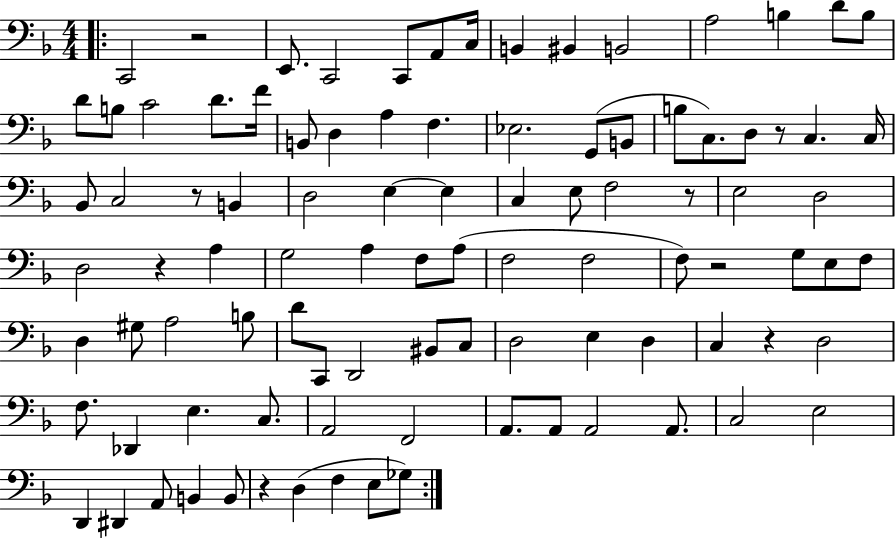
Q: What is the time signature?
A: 4/4